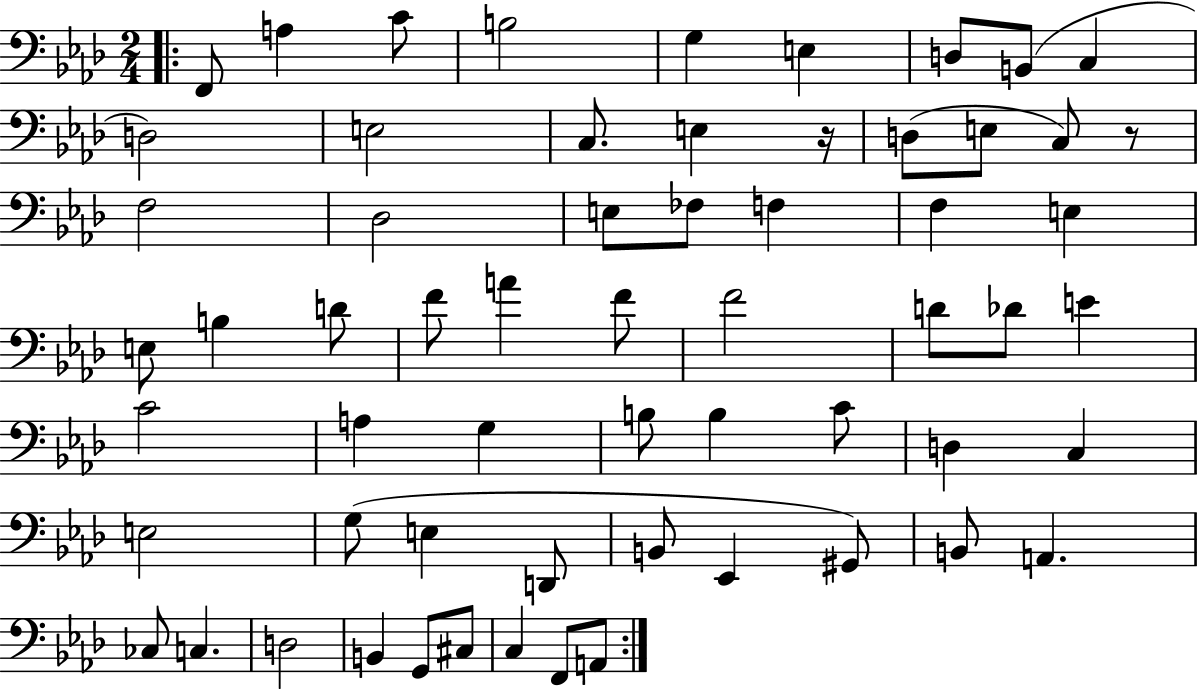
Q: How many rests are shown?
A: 2